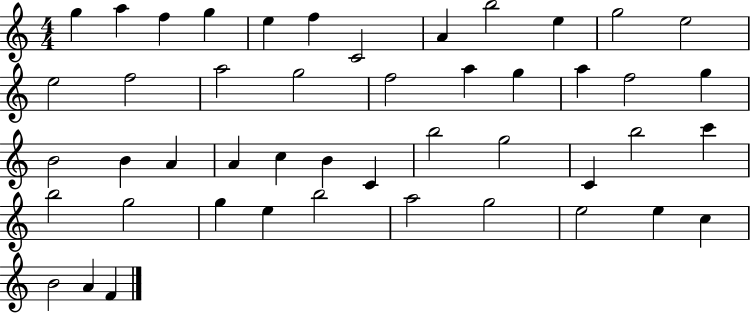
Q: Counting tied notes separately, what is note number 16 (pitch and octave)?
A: G5